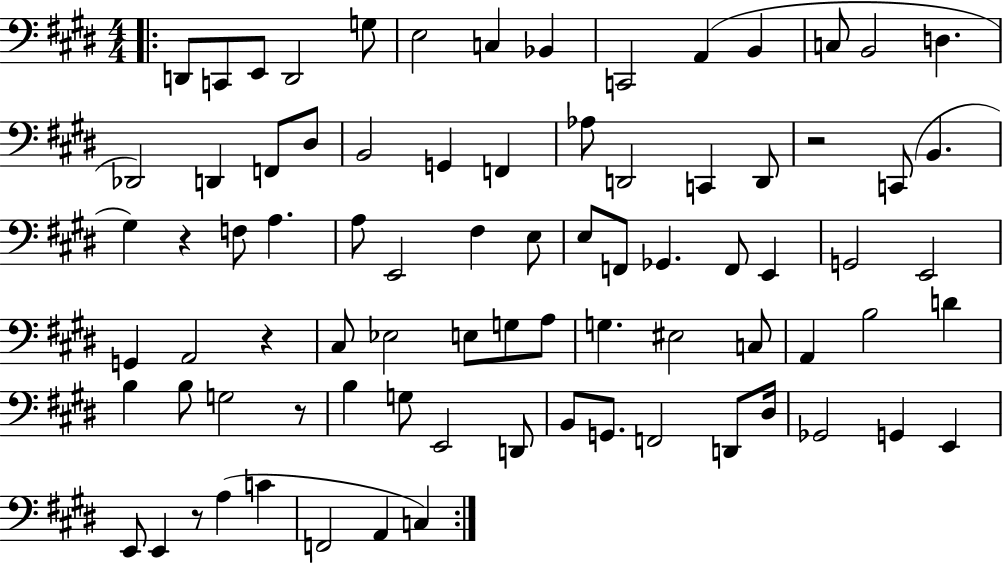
X:1
T:
M:4/4
L:1/8
K:E clef=bass
|: =D,, =C,, E,, =D,,4 =G, | E,4 =C,2 _B,,2 | =C,,4 (A,,2 B,,2 | =C, B,,4 =D,3 |
_D,,4) =D,,2 =F,, ^D, | B,,4 =G,,2 =F,,2 | _A, =D,,4 =C,,2 =D,, | z4 (=C,, B,,3 |
G,2) z2 =F, A,3 | A, E,,4 F,2 E, | E, =F,, _G,,3 =F,, E,,2 | =G,,4 E,,4 |
=G,,2 A,,4 z2 | C, _E,4 =E, =G, A, | =G,3 ^E,4 =C, | A,,2 B,4 =D2 |
B,2 B, =G,4 z | B,2 =G, E,,4 =D,, | B,, =G,,3/2 =F,,4 =D,, ^D,/2 | _G,,4 =G,,2 E,,2 |
E,, E,,2 z (A,2 =C2 | =F,,4 A,,2 =C,2) :|